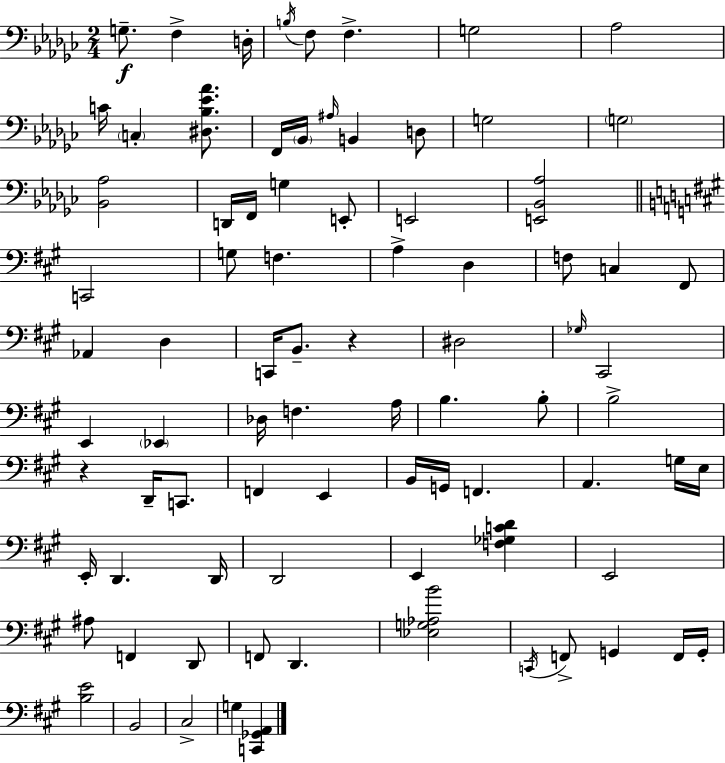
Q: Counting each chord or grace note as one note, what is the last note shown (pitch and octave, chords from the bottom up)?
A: [C2,Gb2,A2]